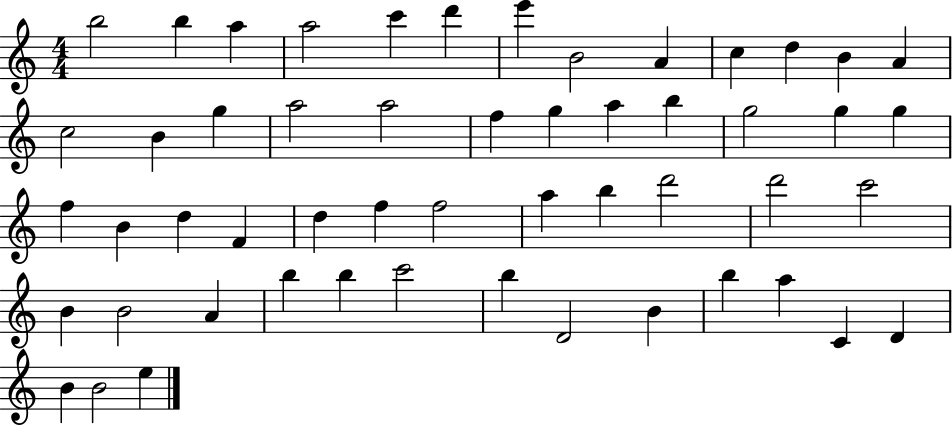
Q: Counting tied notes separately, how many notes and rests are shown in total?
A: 53